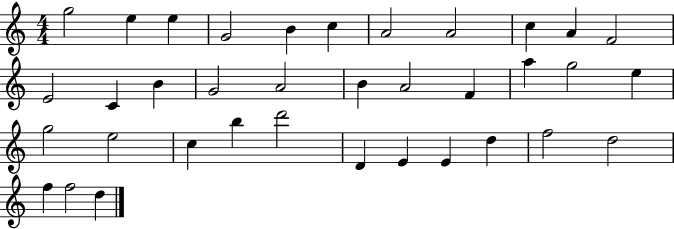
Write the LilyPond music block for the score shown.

{
  \clef treble
  \numericTimeSignature
  \time 4/4
  \key c \major
  g''2 e''4 e''4 | g'2 b'4 c''4 | a'2 a'2 | c''4 a'4 f'2 | \break e'2 c'4 b'4 | g'2 a'2 | b'4 a'2 f'4 | a''4 g''2 e''4 | \break g''2 e''2 | c''4 b''4 d'''2 | d'4 e'4 e'4 d''4 | f''2 d''2 | \break f''4 f''2 d''4 | \bar "|."
}